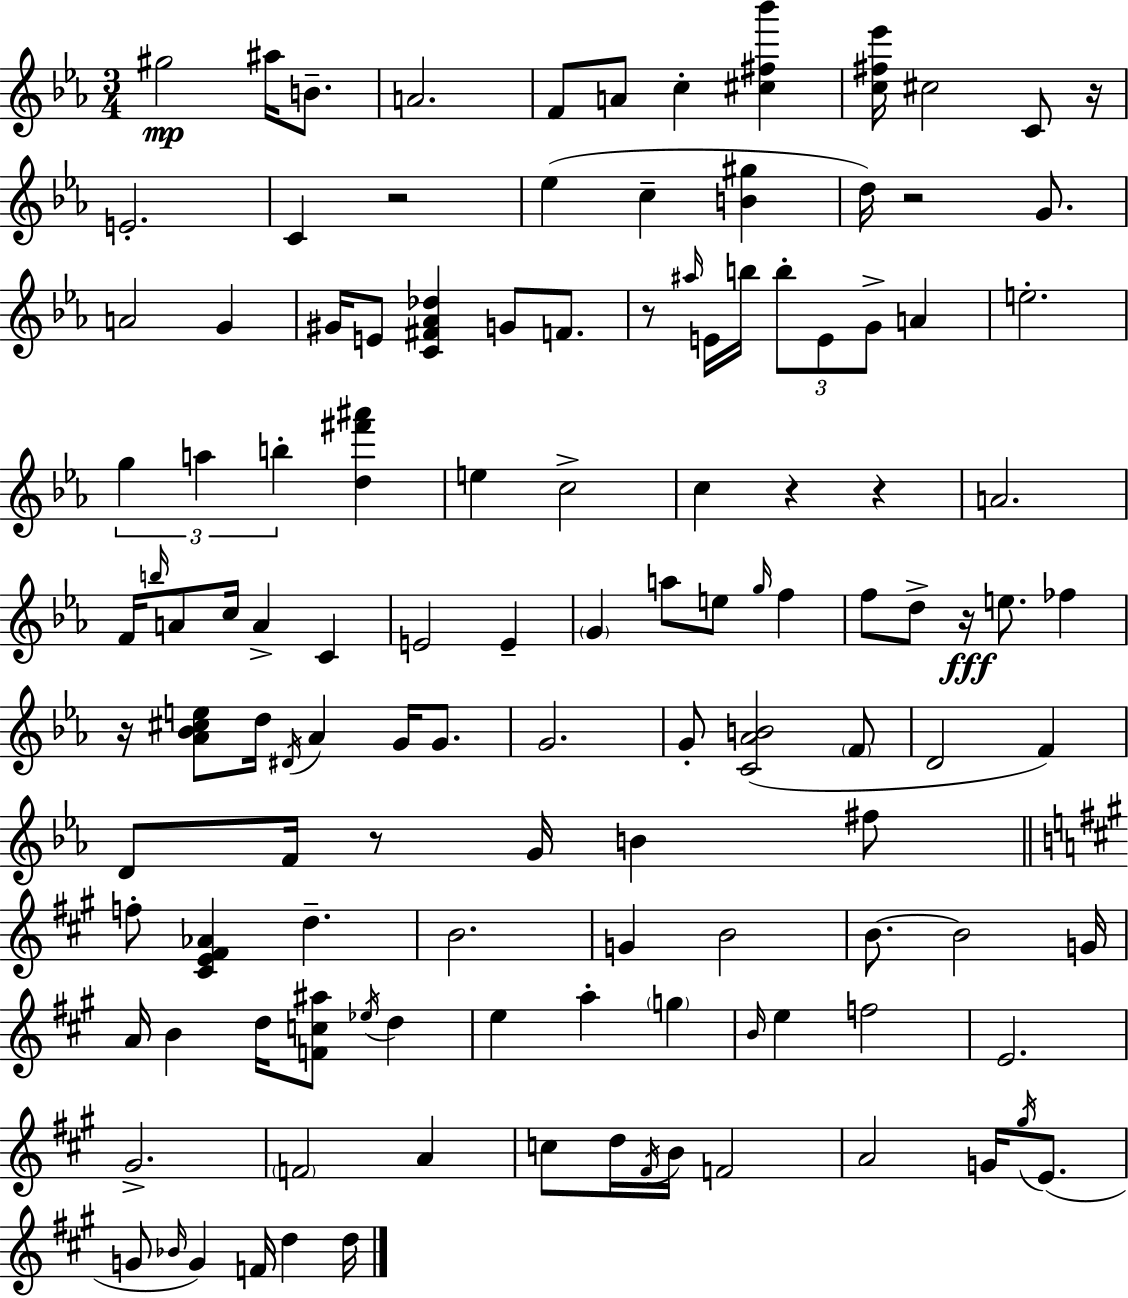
X:1
T:
M:3/4
L:1/8
K:Cm
!mp!^g4 ^a/2 !tenuto!=B3/2 | =A6 | F =A .c2 [^c^fb']2 | [c^fe']/2 ^c4 =C z/2 |
.=E6 | C2 z4 | (e2 !tenuto!c2 [=B^g]2 | d/2) z4 G3/2 |
=A4 G2 | ^G/2 =E [C^FA_d]2 =G =F3/2 | z {^a/2} =E/2 =b/2 (3.=b =E !accent!G =A2 | .=e6 |
(3g2 =a2 .=b2 [d^f'^a']2 | =e2 !accent!c4 | c2 z2 z2 | =A6 |
F/2 {=b/2} =A c/2 !accent!=A2 C2 | =E4 !tenuto!=E2 | G2 =a =e {g/2} f2 | f !accent!d !fff!z/2 =e3/2 _f2 |
z/2 [AB^c=e] d/2 {/^D/2} A2 G/2 G3/2 | G6 | .G ([CA=B]4 F | D4 F2) |
D F/2 z G/2 =B2 ^f ||
K:A
.=f [CE^F_A]2 !tenuto!d3 | B6 | =G2 B4 | B3/2- B4 =G/2 |
A/2 B2 d/2 [=F=c^a] {/_e/2} d2 | e2 .a2 =g2 | {B/2} e2 =f4 | E6 |
!accent!G6 | =F4 A2 | =c d/2 {/F/2} B/2 =F4 | A4 =G/2 {/^g/2} (E3/2 |
=G {_B/2} =G2) =F/2 d2 d/2 |]